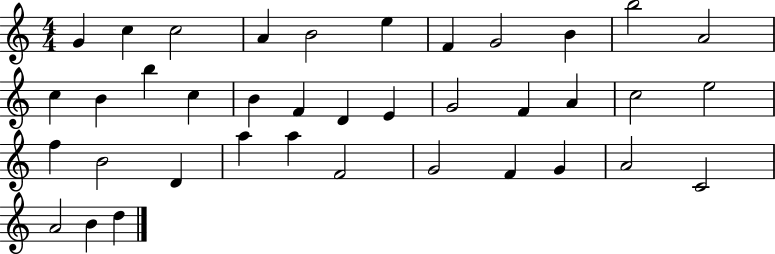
X:1
T:
M:4/4
L:1/8
K:C
G2 c2 c4 | A2 B4 e2 | F2 G4 B2 | b4 A4 |
c2 B2 b2 c2 | B2 F2 D2 E2 | G4 F2 A2 | c4 e4 |
f2 B4 D2 | a2 a2 F4 | G4 F2 G2 | A4 C4 |
A4 B2 d2 |]